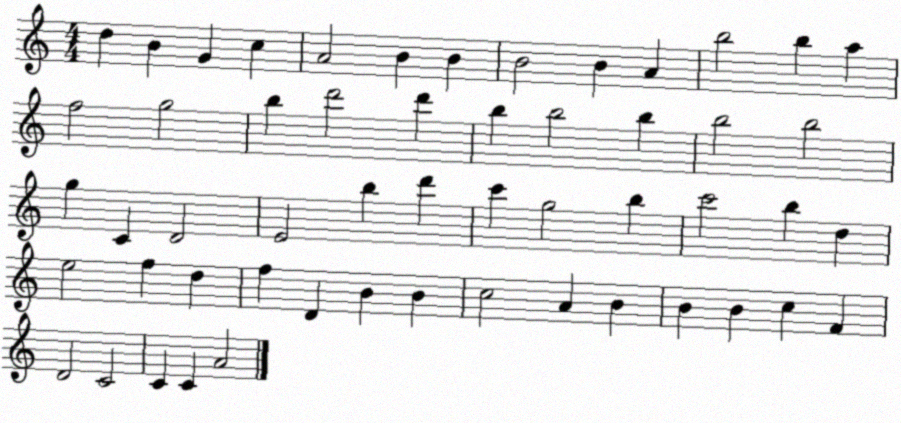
X:1
T:
M:4/4
L:1/8
K:C
d2 B2 G2 c2 | A4 B2 B2 | B4 B2 A2 | b4 b2 a2 |
f4 g4 | b2 d'4 d'2 | b2 b4 b2 | b4 b4 |
g2 C2 D4 | E4 b2 d'2 | c'2 g4 b2 | c'4 b2 d2 |
e4 f2 d2 | f2 D2 B2 B2 | c4 A2 B2 | B2 B2 c2 F2 |
D4 C4 | C2 C2 A4 |]